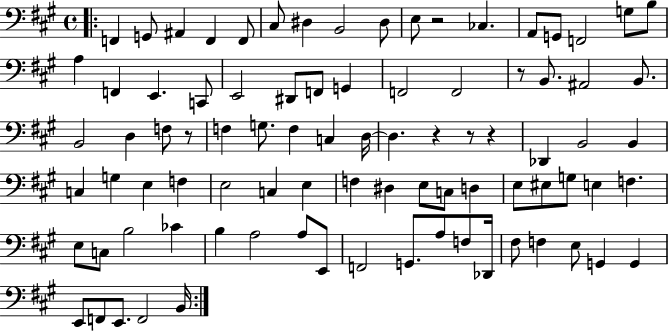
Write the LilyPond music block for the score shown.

{
  \clef bass
  \time 4/4
  \defaultTimeSignature
  \key a \major
  \repeat volta 2 { \bar ".|:" f,4 g,8 ais,4 f,4 f,8 | cis8 dis4 b,2 dis8 | e8 r2 ces4. | a,8 g,8 f,2 g8 b8 | \break a4 f,4 e,4. c,8 | e,2 dis,8 f,8 g,4 | f,2 f,2 | r8 b,8. ais,2 b,8. | \break b,2 d4 f8 r8 | f4 g8. f4 c4 d16~ | d4. r4 r8 r4 | des,4 b,2 b,4 | \break c4 g4 e4 f4 | e2 c4 e4 | f4 dis4 e8 c8 d4 | e8 eis8 g8 e4 f4. | \break e8 c8 b2 ces'4 | b4 a2 a8 e,8 | f,2 g,8. a8 f8 des,16 | fis8 f4 e8 g,4 g,4 | \break e,8 f,8 e,8. f,2 b,16 | }
}